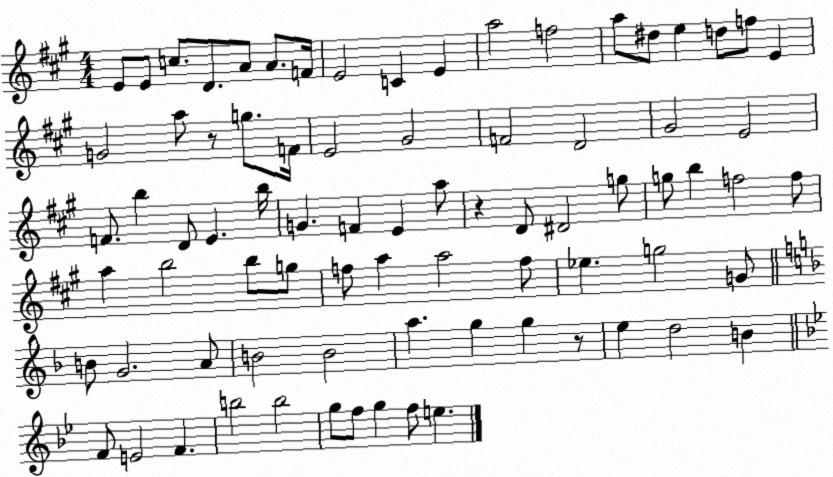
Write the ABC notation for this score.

X:1
T:
M:4/4
L:1/8
K:A
E E =c3/2 D3/2 A A3/2 =F/2 | E4 =C2 E2 | a4 =f4 | a ^d e2 =d =f E2 |
=G4 a z =g3/2 =F/2 | E4 G4 | =F4 D4 | G4 E4 |
=F3/2 b2 D E3 b/2 | =G3 =F2 E2 a | z2 D ^D4 =g | =g b2 =f4 =f |
a2 b4 b =g | =f a2 a4 =f | _e3 =g4 =G ||
K:F
=B G6 A | =B4 =B4 | a3 g2 g2 z | e2 d4 =B2 ||
K:Bb
F =E4 F3 | =b4 =b4 | g f g2 f =e3 |]